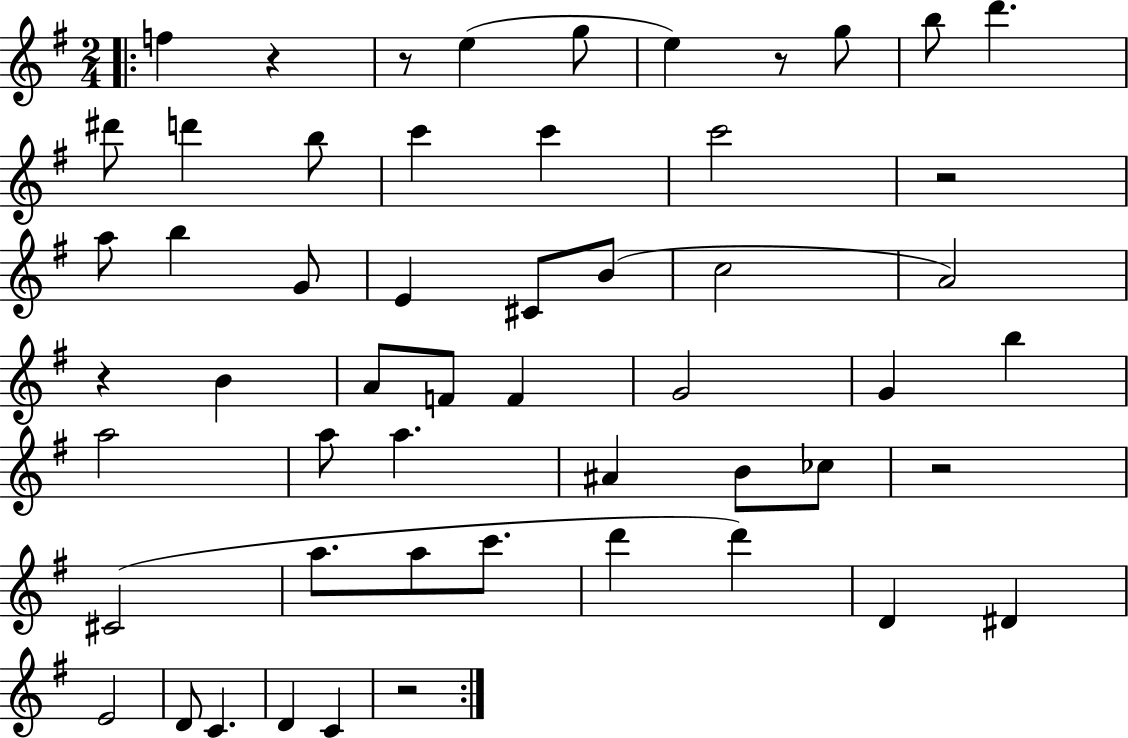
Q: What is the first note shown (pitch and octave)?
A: F5